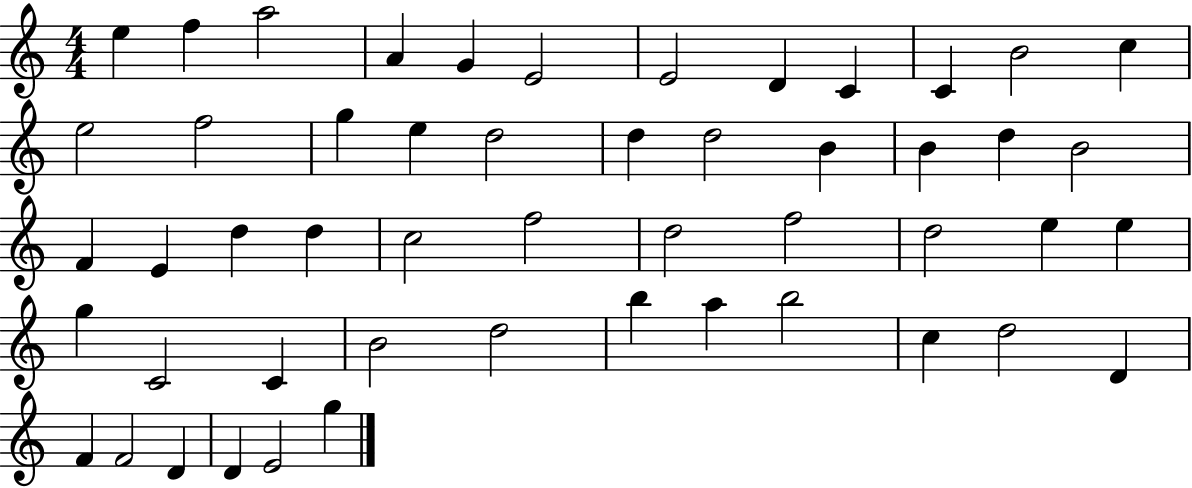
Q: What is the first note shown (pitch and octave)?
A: E5